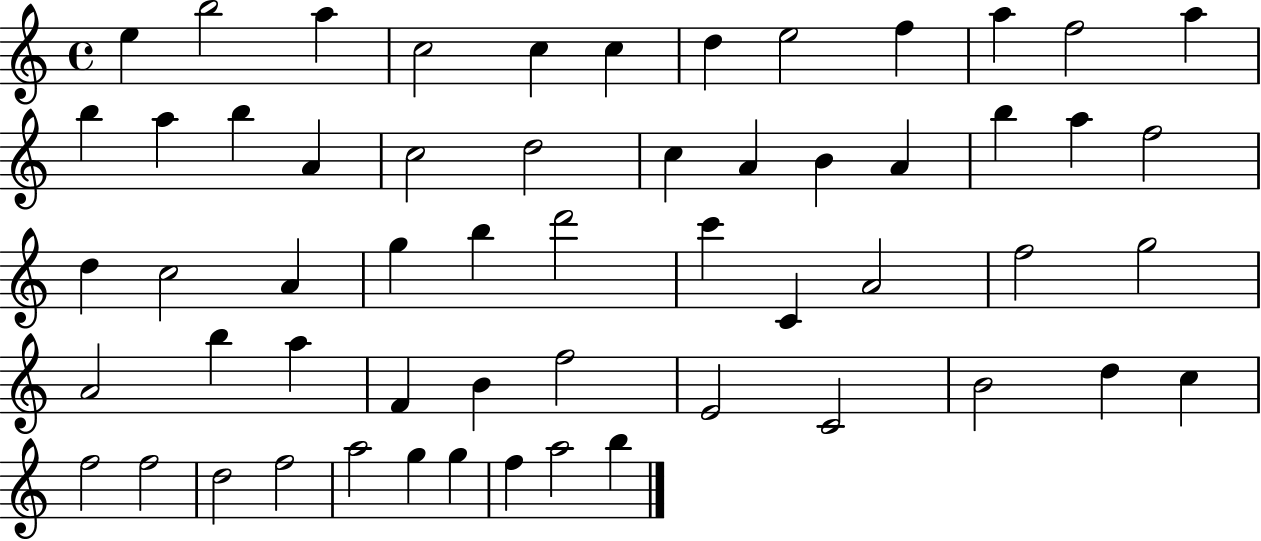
E5/q B5/h A5/q C5/h C5/q C5/q D5/q E5/h F5/q A5/q F5/h A5/q B5/q A5/q B5/q A4/q C5/h D5/h C5/q A4/q B4/q A4/q B5/q A5/q F5/h D5/q C5/h A4/q G5/q B5/q D6/h C6/q C4/q A4/h F5/h G5/h A4/h B5/q A5/q F4/q B4/q F5/h E4/h C4/h B4/h D5/q C5/q F5/h F5/h D5/h F5/h A5/h G5/q G5/q F5/q A5/h B5/q